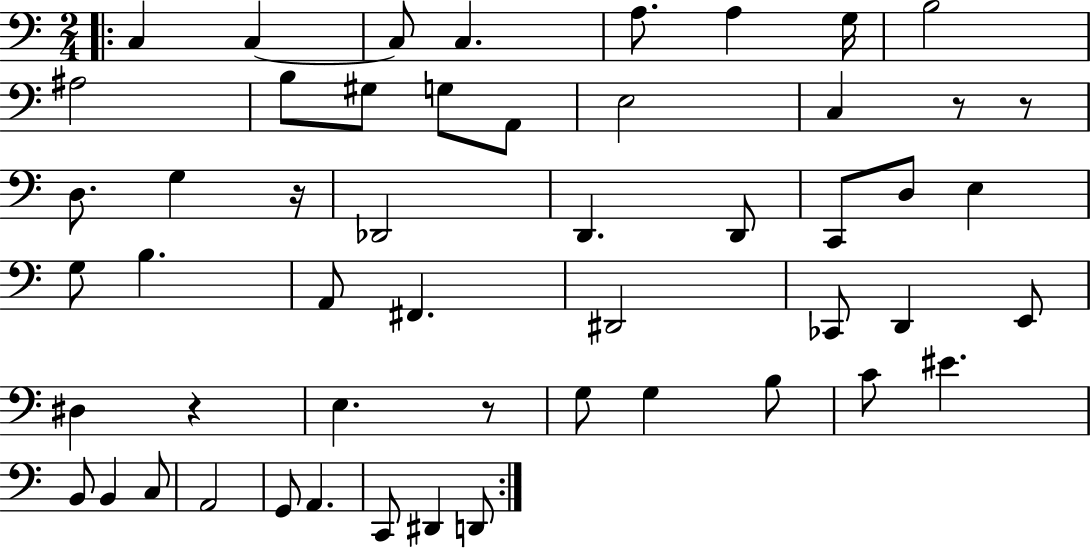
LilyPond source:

{
  \clef bass
  \numericTimeSignature
  \time 2/4
  \key c \major
  \repeat volta 2 { \bar ".|:" c4 c4~ | c8 c4. | a8. a4 g16 | b2 | \break ais2 | b8 gis8 g8 a,8 | e2 | c4 r8 r8 | \break d8. g4 r16 | des,2 | d,4. d,8 | c,8 d8 e4 | \break g8 b4. | a,8 fis,4. | dis,2 | ces,8 d,4 e,8 | \break dis4 r4 | e4. r8 | g8 g4 b8 | c'8 eis'4. | \break b,8 b,4 c8 | a,2 | g,8 a,4. | c,8 dis,4 d,8 | \break }
}